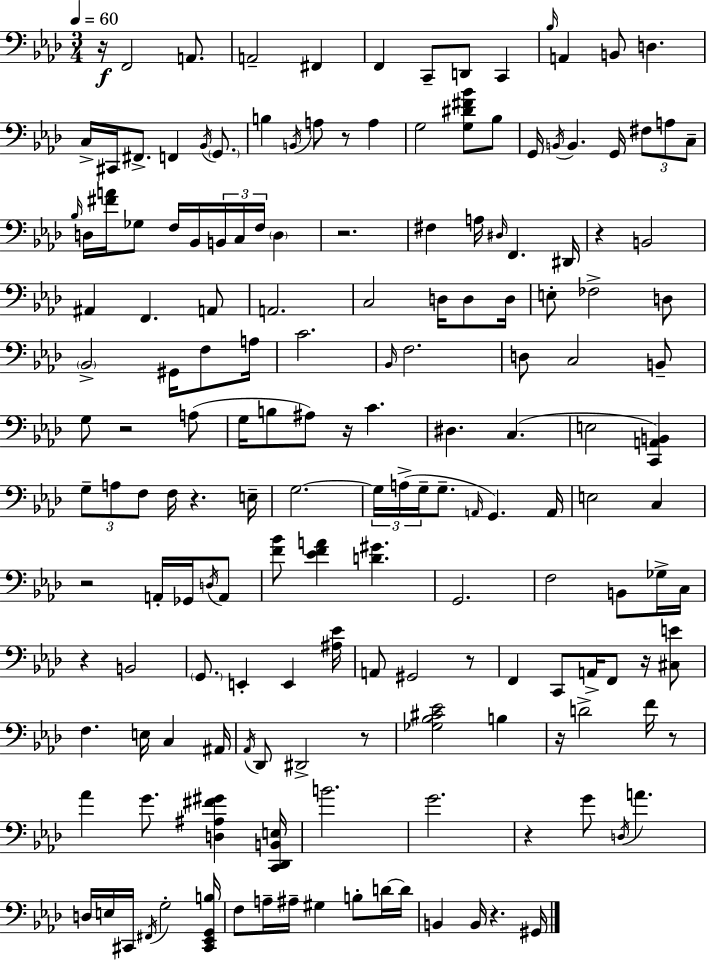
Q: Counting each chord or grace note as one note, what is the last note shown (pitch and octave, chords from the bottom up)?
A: G#2